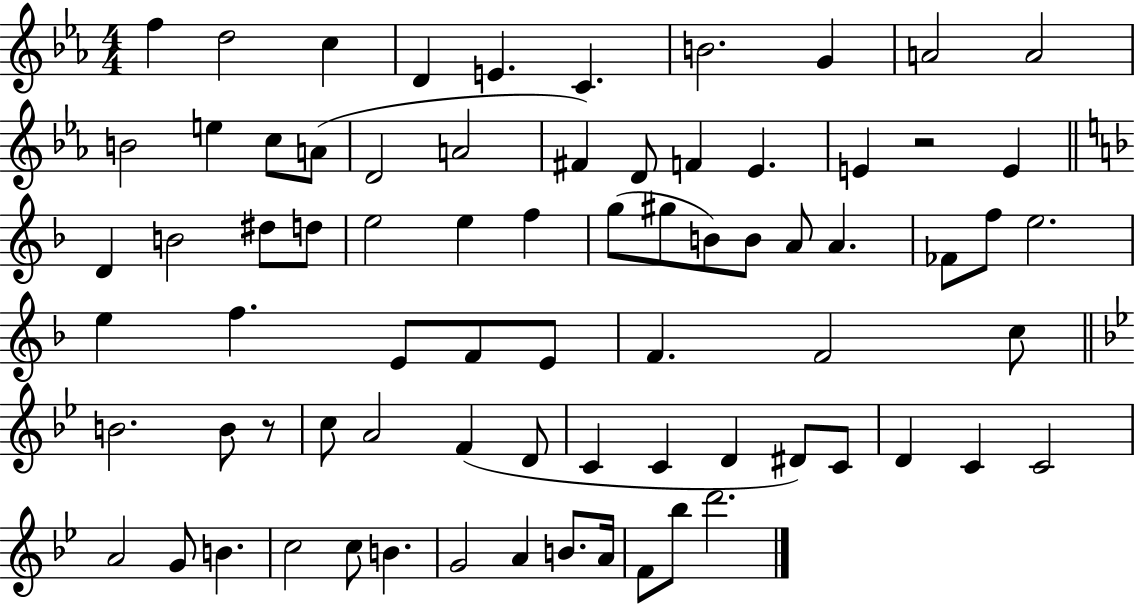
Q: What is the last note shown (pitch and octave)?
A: D6